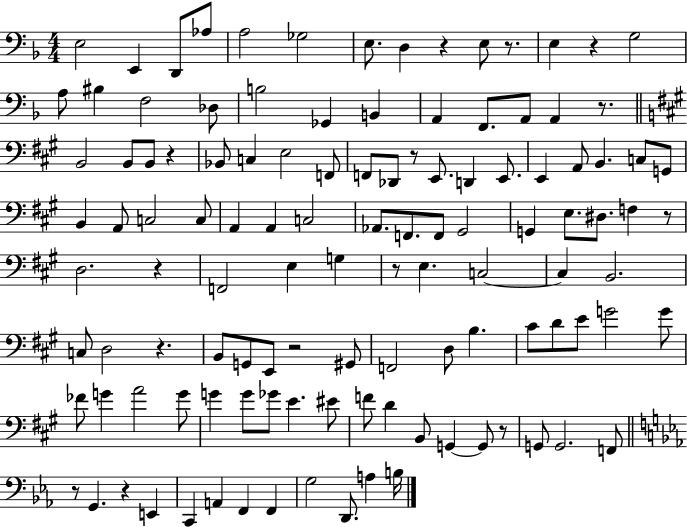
X:1
T:
M:4/4
L:1/8
K:F clef=bass
E,4 E,,2 D,, _A, | A,4 _G,4 | E,3/2 D,2 z2 E, z3/2 | E,2 z2 G,4 |
A, ^B,2 F,4 _D, | =B,4 _G,,2 =B,,2 | A,,2 F,,3/2 A,, A,,2 z3/2 ||
K:A clef=bass
B,,4 B,, B,, z2 | _B,, =C,2 E,4 =F,, | =F,, _D,, z E,,3/2 =D,,2 E,,3/2 | E,,2 A,, B,,3 =C, =G,, |
B,,2 A,, =C,4 =C, | A,,2 A,,2 =C,4 | _A,,3/2 =F,,3/2 =F,, G,,4 | =G,,2 E,3/2 ^D,3/2 =F,2 z |
D,6 z2 | =F,,4 E,2 =G,2 | z E,3 =C,4- | =C,2 B,,6 |
=C, D,4 z3 | B,, =G,, E,, z4 ^G,, | =F,,4 D, B,3 | C D E =G4 =G |
_F =G2 A4 =G | =G2 =G _G E3 ^E | =F D2 B,, =G,,2- =G,, z | =G,, =G,,6 =F,, ||
K:Eb clef=bass
z G,,3 z2 =E,,2 | C,,2 =A,,2 F,,2 F,,2 | G,4 D,,3/2 =A,2 =B,/2 |]